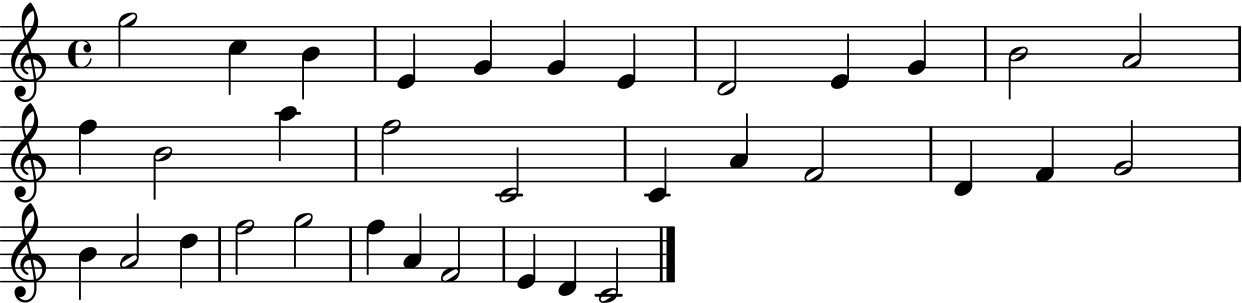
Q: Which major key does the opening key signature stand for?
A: C major